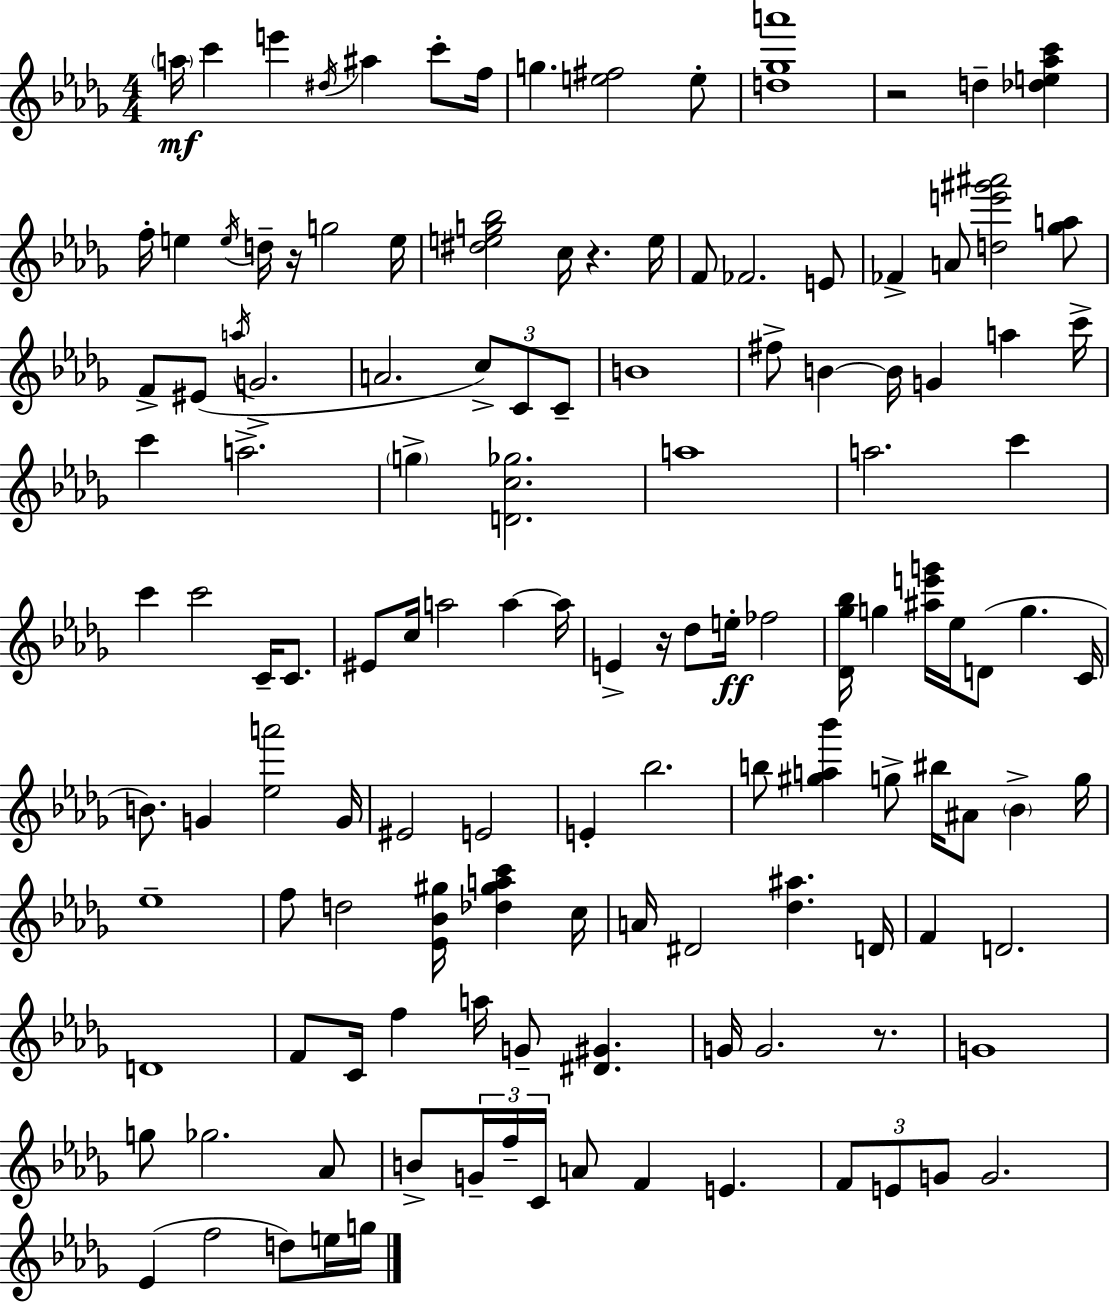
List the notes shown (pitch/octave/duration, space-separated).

A5/s C6/q E6/q {D#5/s} A#5/q C6/e F5/s G5/q. [E5,F#5]/h E5/e [D5,Gb5,A6]/w R/h D5/q [Db5,E5,Ab5,C6]/q F5/s E5/q {E5/s} D5/s R/s G5/h E5/s [D#5,E5,G5,Bb5]/h C5/s R/q. E5/s F4/e Fb4/h. E4/e Fb4/q A4/e [D5,E6,G#6,A#6]/h [Gb5,A5]/e F4/e E#4/e {A5/s} G4/h. A4/h. 3(C5/e C4/e C4/e) B4/w F#5/e B4/q B4/s G4/q A5/q C6/s C6/q A5/h. G5/q [D4,C5,Gb5]/h. A5/w A5/h. C6/q C6/q C6/h C4/s C4/e. E#4/e C5/s A5/h A5/q A5/s E4/q R/s Db5/e E5/s Fb5/h [Db4,Gb5,Bb5]/s G5/q [A#5,E6,G6]/s Eb5/s D4/e G5/q. C4/s B4/e. G4/q [Eb5,A6]/h G4/s E#4/h E4/h E4/q Bb5/h. B5/e [G#5,A5,Bb6]/q G5/e B#5/s A#4/e Bb4/q G5/s Eb5/w F5/e D5/h [Eb4,Bb4,G#5]/s [Db5,G#5,A5,C6]/q C5/s A4/s D#4/h [Db5,A#5]/q. D4/s F4/q D4/h. D4/w F4/e C4/s F5/q A5/s G4/e [D#4,G#4]/q. G4/s G4/h. R/e. G4/w G5/e Gb5/h. Ab4/e B4/e 3(G4/s F5/s C4/s) A4/e F4/q E4/q. 3(F4/e E4/e G4/e) G4/h. Eb4/q F5/h D5/e E5/s G5/s